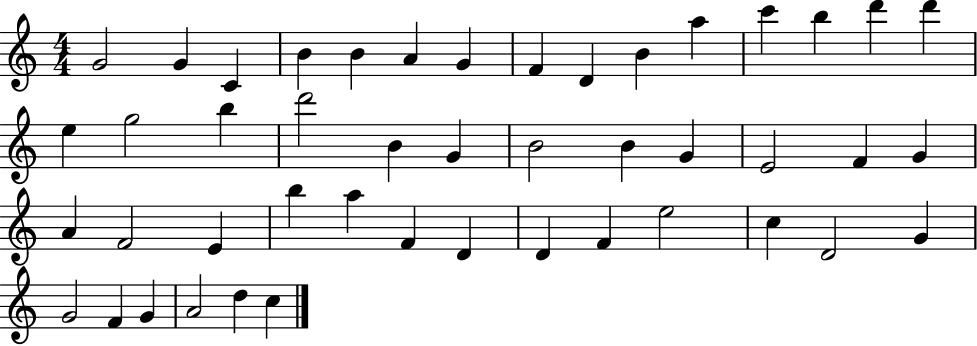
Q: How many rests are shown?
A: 0